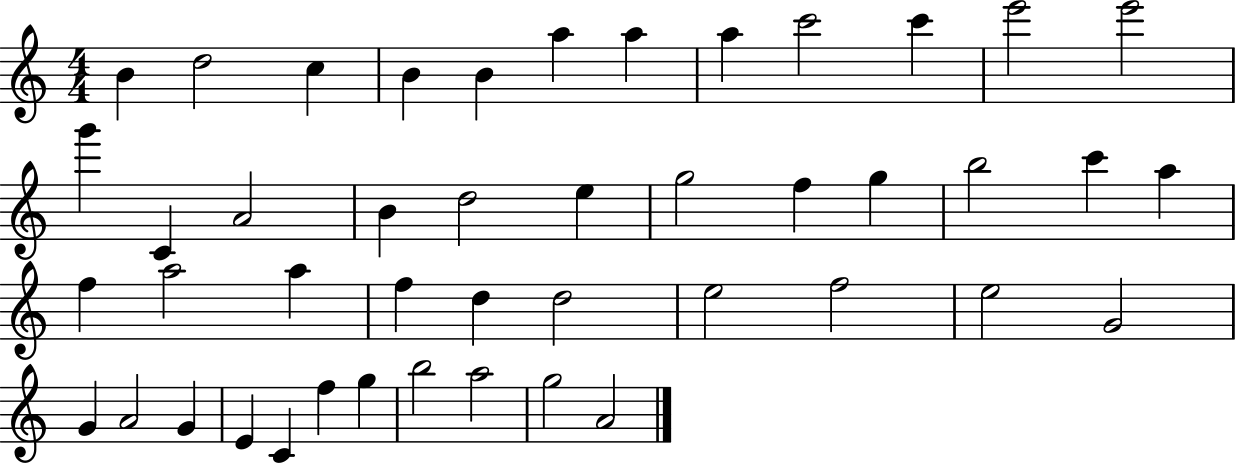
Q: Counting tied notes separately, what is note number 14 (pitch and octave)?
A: C4